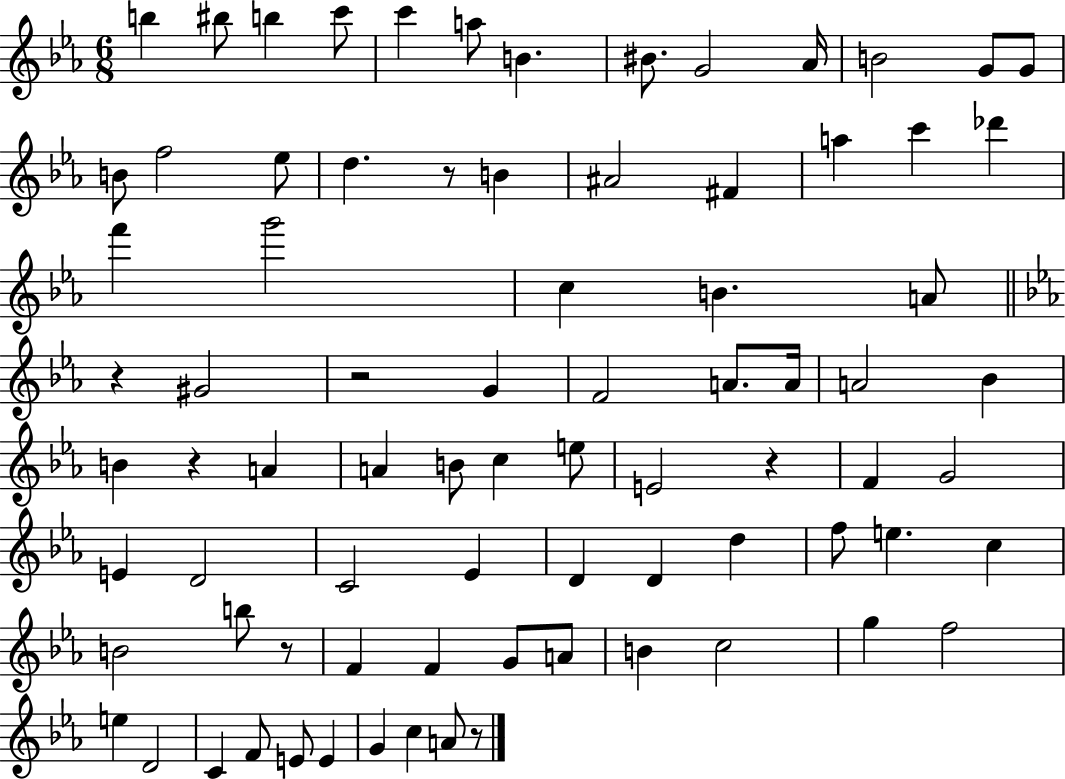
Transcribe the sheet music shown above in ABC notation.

X:1
T:
M:6/8
L:1/8
K:Eb
=b2 ^b =b2 c' | c'2 =a =B3 | ^B3/2 G4 A/2 | =B4 G G |
=B f4 e | d3 z =B2 | ^A4 ^F2 | =a2 c'2 _d'2 |
f'2 g'4 | c2 =B3 =A ||
K:Cm
z2 ^G4 | z4 G2 | F4 =A3/2 =A/2 | =A4 B2 |
=B2 z2 =A2 | =A2 =B c2 =e | =E4 z2 | F2 G4 |
=E2 D4 | C4 E2 | D2 D2 d2 | f =e3 c2 |
=B4 =b z | F2 F2 G =A | =B2 c4 | g2 f4 |
=e2 D4 | C2 F =E =E2 | G2 c2 =A z |]